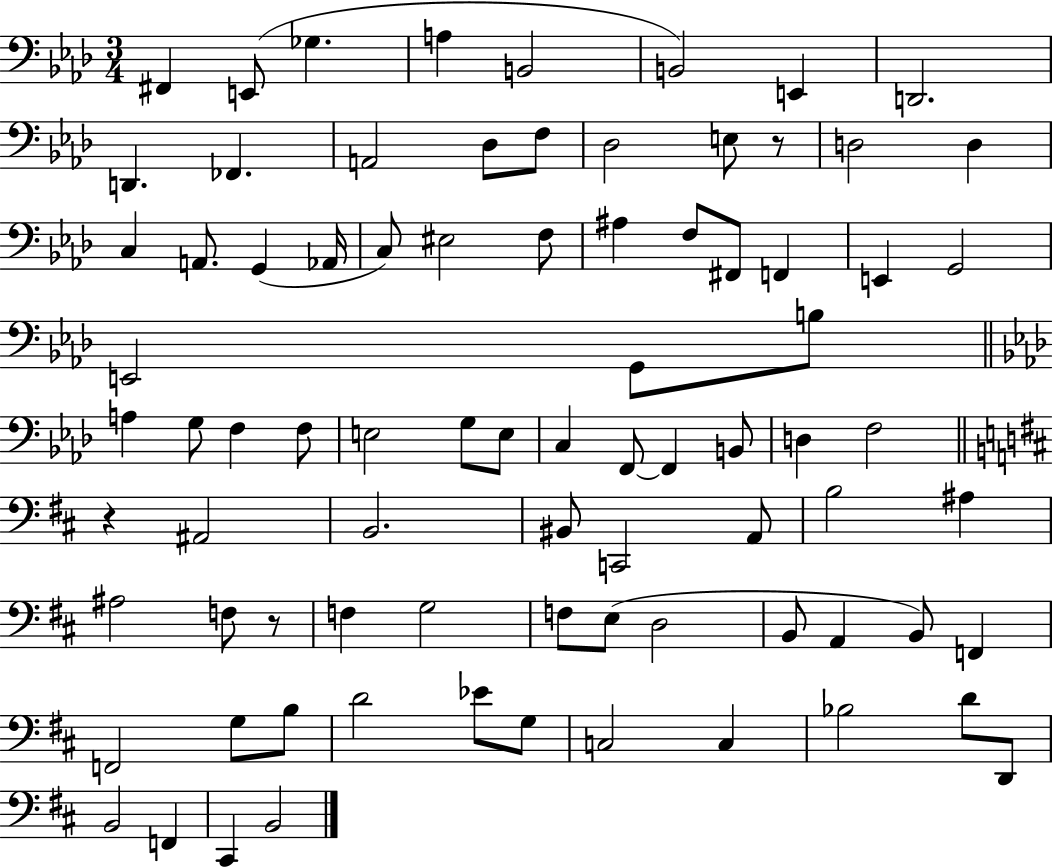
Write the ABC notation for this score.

X:1
T:
M:3/4
L:1/8
K:Ab clef=bass
^F,,2 (=E,, _G,3 | =A,2 =B,,4 | =B,,4) =E,,2 | =D,,6 |
=D,,3 _F,,3 | =A,,4 D, F, | D,4 =E, z | =D,4 =D,2 |
C,2 =A,,3/2 (G,,2 _A,,/2 | C,) ^E,4 F, | ^A,2 F, ^F,, =F,,2 | =E,,2 G,,4 |
=E,,4 G,, =B, ||
K:Fm clef=bass
=A,2 G, F,2 F, | =E,4 G, =E, | C,2 F,,- F,,2 =B,, | =D,2 F,4 ||
K:D clef=bass
z2 ^A,,4 | B,,6 | ^B,, =C,,4 A,, | B,4 ^A,2 |
^A,4 =F, z | =F,2 G,4 | =F, (E, D,4 | B,, A,,2 B,,) =F,,2 |
=F,,4 G, B, | D4 _E G, | =C,4 =C,2 | _B,4 D D,, |
B,,4 =F,,2 | C,,2 B,,4 |]